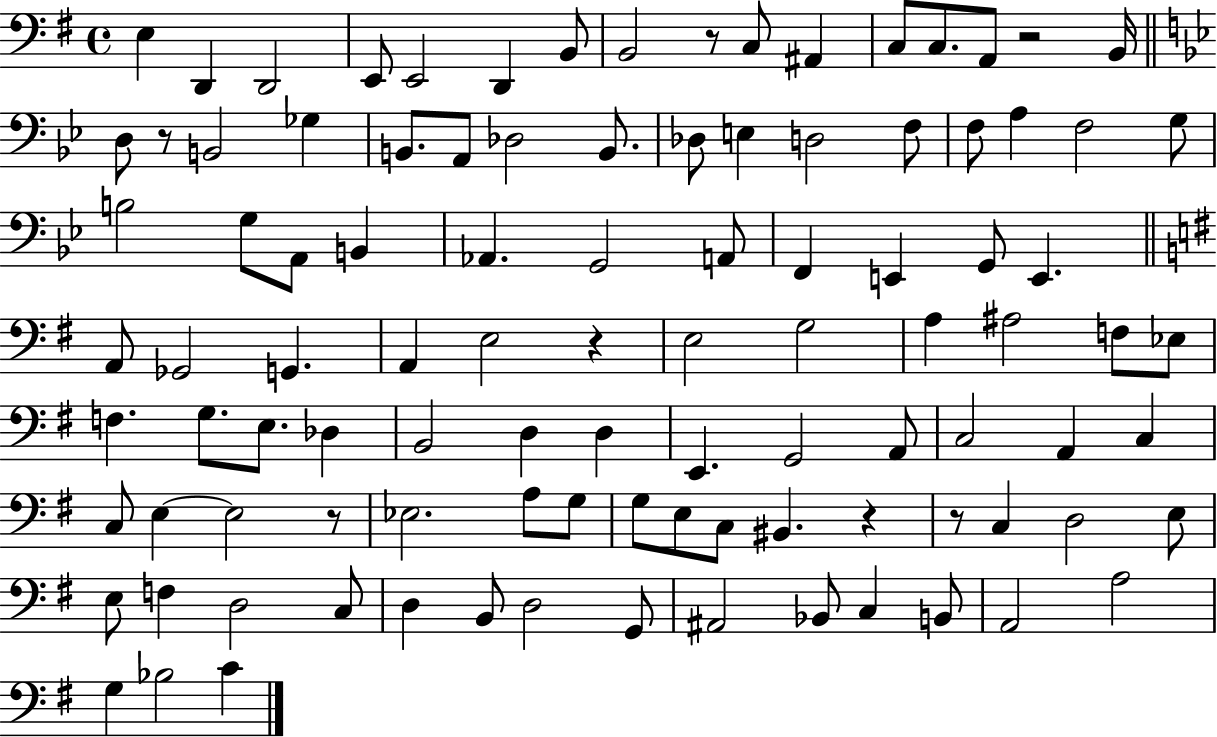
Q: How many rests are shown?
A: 7